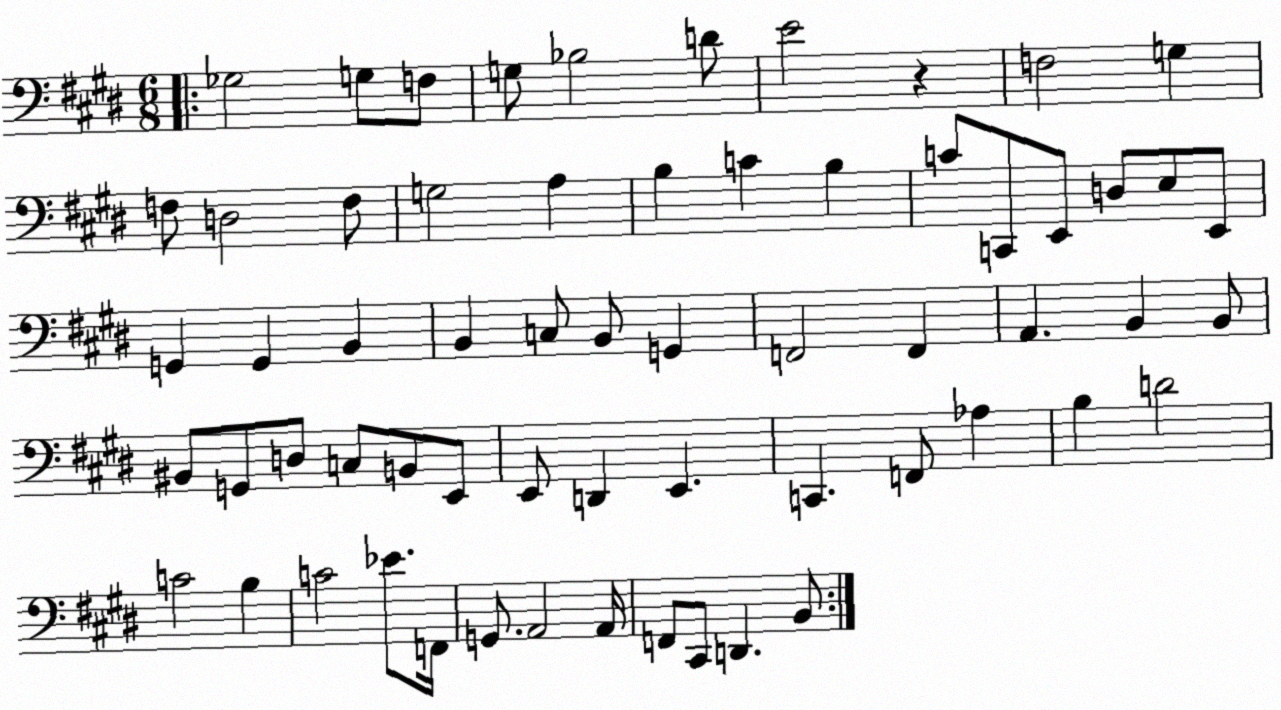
X:1
T:
M:6/8
L:1/8
K:E clef=bass
|: _G,4 =G, =F, | =G, _B,4 =D | E4 z2 | =F,4 =G,2 |
=F, =D,4 =F, | =G,4 A,2 | B,2 =C2 B,2 | =C =C,, E,, =D, E, E,, |
=G,,2 =G,,2 B,,2 | B,,2 =C, B,, =G,,2 | =F,,4 =F,,2 | A,,3 B,,2 B,, |
^B,, =G,, =D, =C, =B,, E,, | E,, =D,,2 E,,3 | =C,,3 =F,, _A,2 | B,2 =D4 |
=C4 B,2 | =C4 _E3/2 =F,,/2 | =G,,3/2 A,,4 A,,/2 | =F,, C,, =D,,3 B,, :|